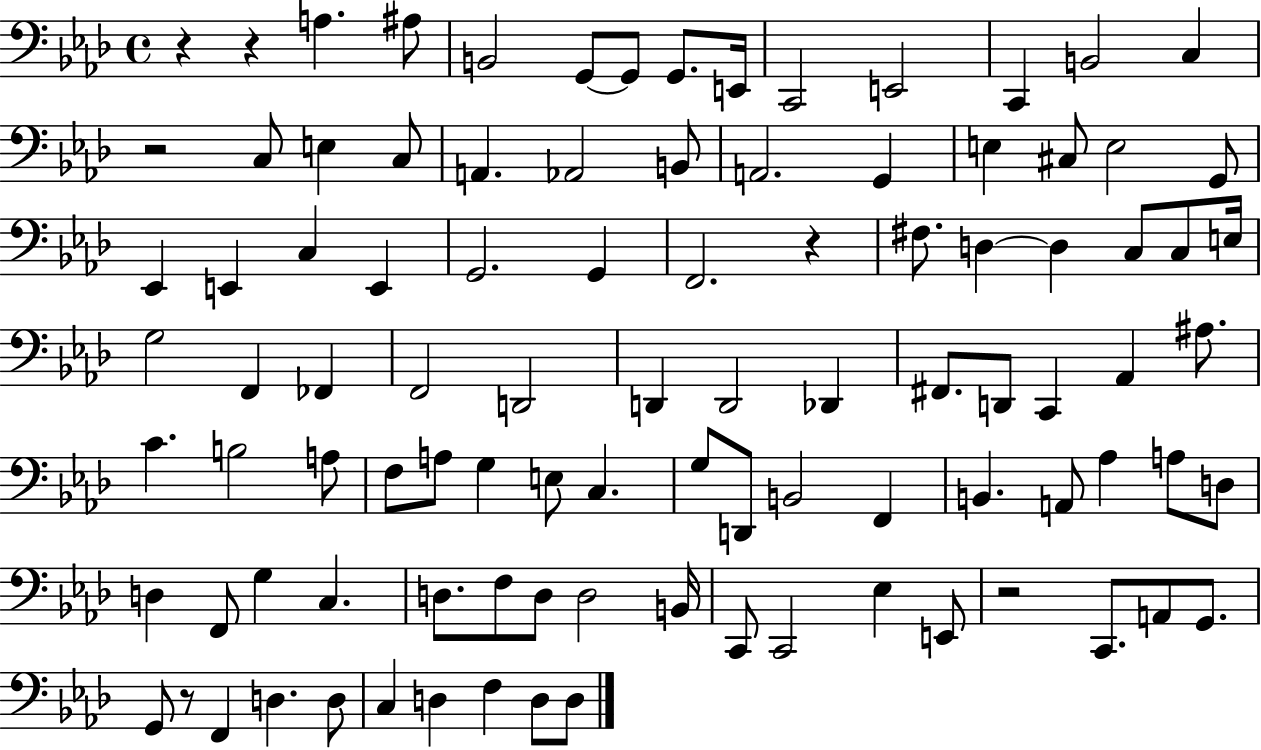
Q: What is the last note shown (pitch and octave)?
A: D3